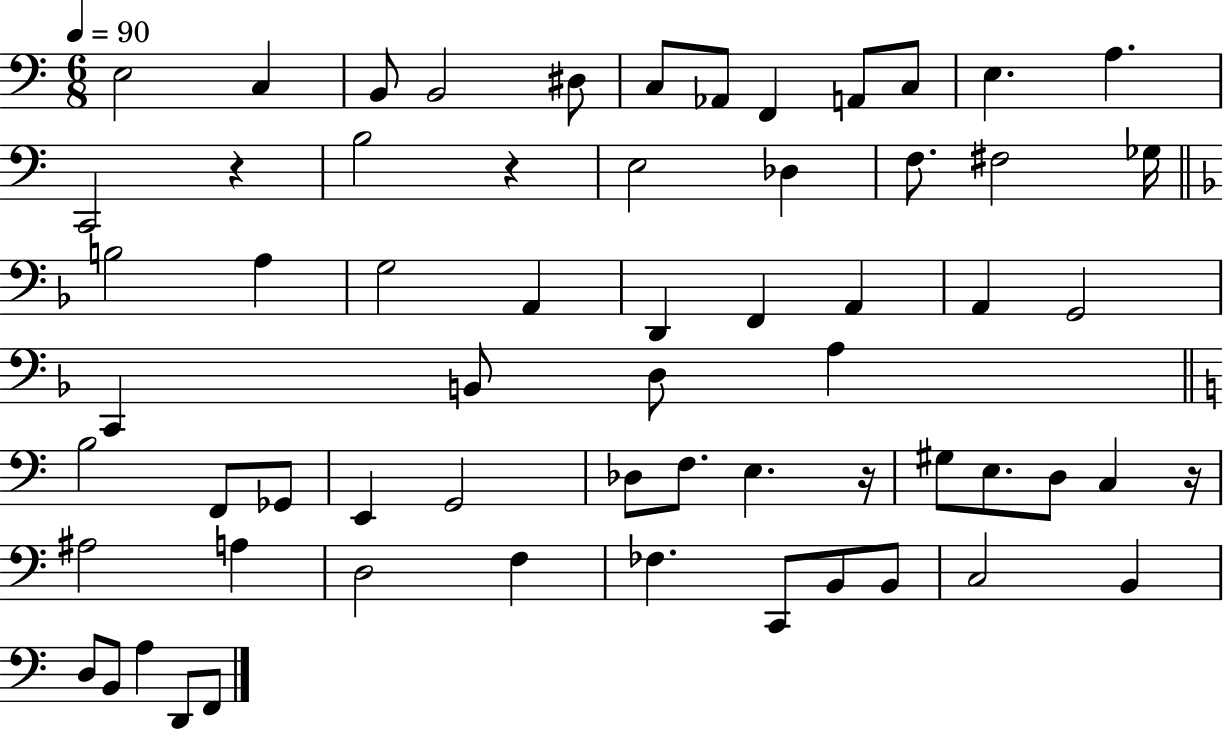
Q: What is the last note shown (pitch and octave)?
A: F2